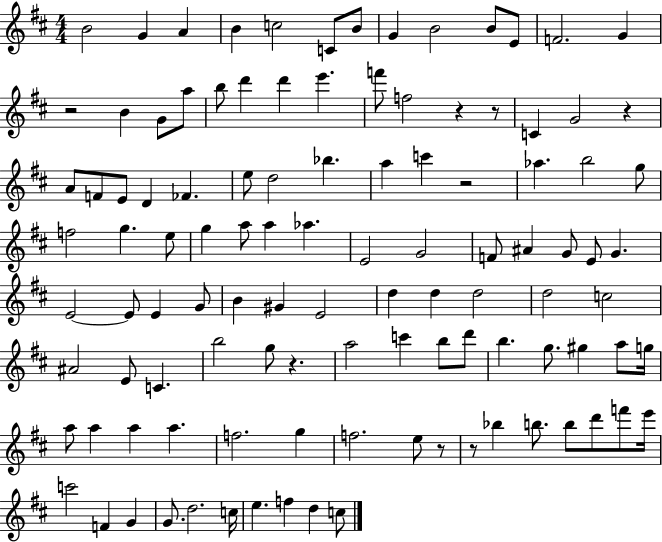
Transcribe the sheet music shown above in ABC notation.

X:1
T:
M:4/4
L:1/8
K:D
B4 G2 A2 | B2 =c4 =C B | G2 B4 B E | =F6 G2 |
z4 B2 G a | b d'2 d'2 e'3 | =f' =f4 z2 z | =C2 G4 z2 |
A =F E D2 _F3 | e d4 _b3 | a2 =c'2 z4 | _a3 b4 g |
=f4 g3 e | g2 a a2 _a3 | E4 G4 | =F ^A2 G E G3 |
E4- E E2 G | B2 ^G2 E4 | d2 d2 d4 | d4 =c4 |
^A4 E =C3 | b4 g z3 | a4 =c'2 b d' | b3 g3/2 ^g2 a =g/2 |
a a2 a2 a3 | =f6 g2 | =f6 e z | z _b2 =b3/2 =b d' =f' e'/2 |
=c'4 =F2 G2 | G3/2 d6 =c/2 | e3 =f2 d2 =c |]